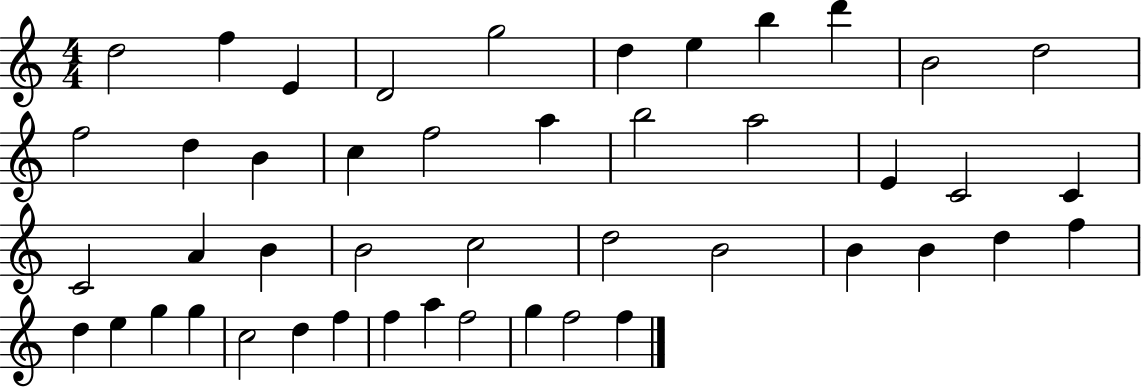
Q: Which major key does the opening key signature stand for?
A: C major